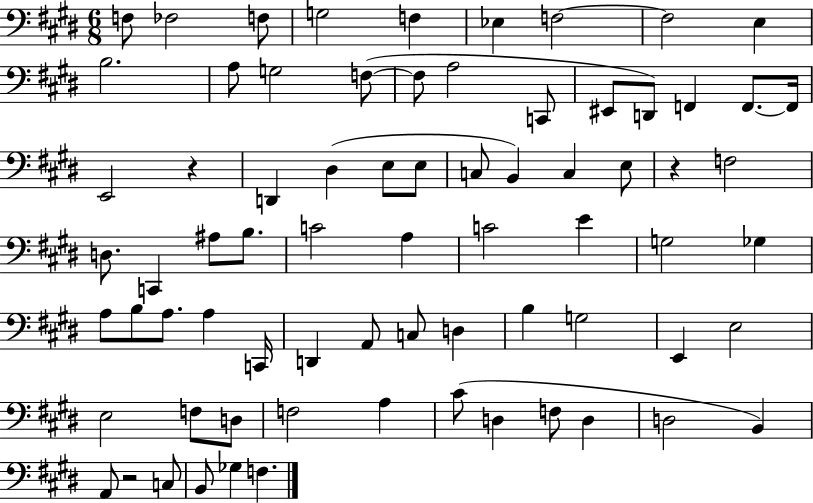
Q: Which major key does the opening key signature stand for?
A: E major